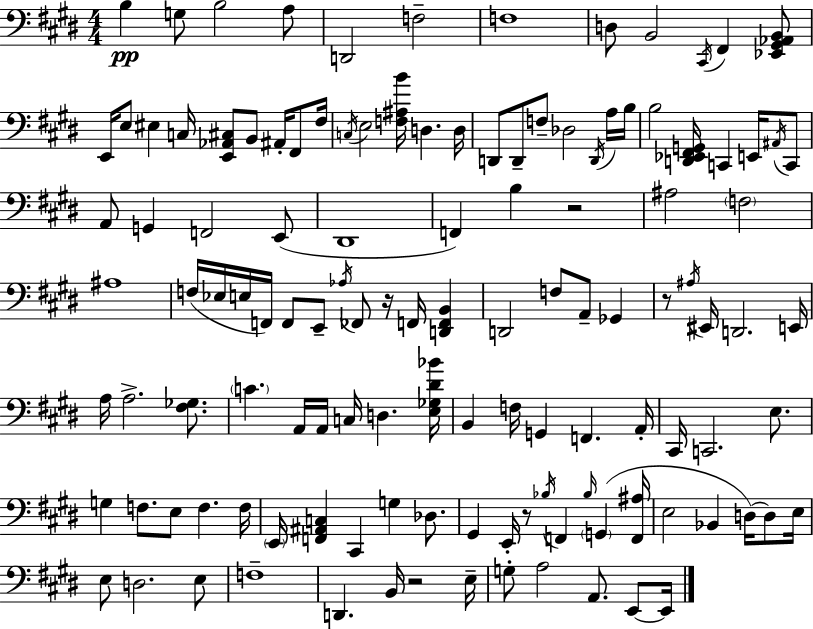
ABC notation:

X:1
T:
M:4/4
L:1/8
K:E clef=bass
!pp!B,2 =G, B,4 A, | =D,,4 !tenuto!=F,4 | =F,8 | =D, B,,4 {/C,,/2} F,,2 [_E,,G,,_A,,B,,] |
E,,/2 E, ^E,2 =C,/2 [=E,,_A,,^C,] B,, .^A,,/2 F,, F,/2 | {/=C,/2} E,4 [=F,^A,B]/2 =D,3 =D,/2 | =D,, !tenuto!=D,, !tenuto!=F, _D,4 {/=D,,/2} A,/2 B,/2 | B,4 [=D,,_E,,F,,=G,,]/2 =C,,2 =E,,/2 {/^A,,/2} =C,, |
A,, =G,,2 =F,,4 (E,, | D,,8 | =F,,2) B,2 z4 | ^A,4 =F,4 |
^A,8 | (=F,/2 _E,/2 =E,/2 =F,,/2) =F,, !tenuto!=E,, {/_A,/2} _F,, z/2 =F,,/2 [=D,,=F,,B,,]2 | =D,,4 =F, !tenuto!A,, _G,,2 | z {/^A,/2} ^E,,/2 =D,,6 =E,,/2 |
A,/2 !accent!A,6 [F,_G,]3/2 | =C3 A,,/2 A,,/2 =C,/2 =D,3 [E,_G,^D_B]/2 | B,,2 =F,/2 =G,,2 =F,,3 .A,,/2 | C,,/2 =C,,6 E,3/2 |
=G,2 =F,3/2 E, =F,3 =F,/2 | E,,/2 [=F,,^A,,=C,]2 ^C,,2 =G,2 _D,3/2 | G,,2 .E,,/2 z {/_B,/2} =F,,2 {_B,/2} (=G,,2 [=F,,^A,]/2 | E,4 _B,,2 =D,/2-) =D, E,/2 |
E, =D,6 E, | !tenuto!=F,8 | =D,,3 B,,/2 z4 !tenuto!E,/2 | .=G, A,4 A,,3/2 E,,- E,,/2 |]